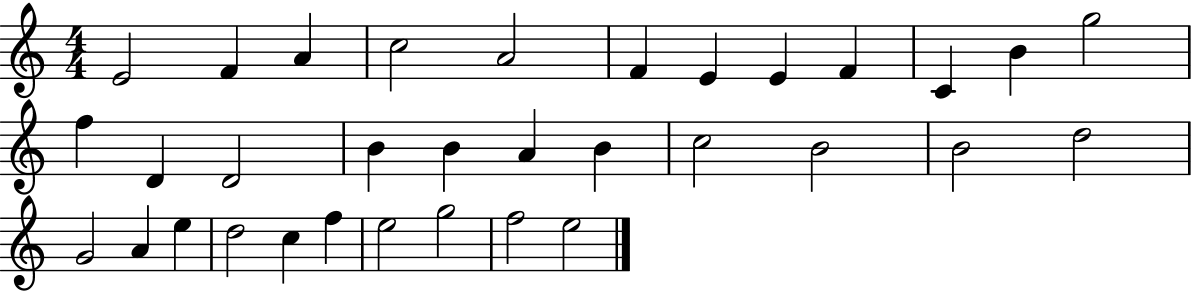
E4/h F4/q A4/q C5/h A4/h F4/q E4/q E4/q F4/q C4/q B4/q G5/h F5/q D4/q D4/h B4/q B4/q A4/q B4/q C5/h B4/h B4/h D5/h G4/h A4/q E5/q D5/h C5/q F5/q E5/h G5/h F5/h E5/h